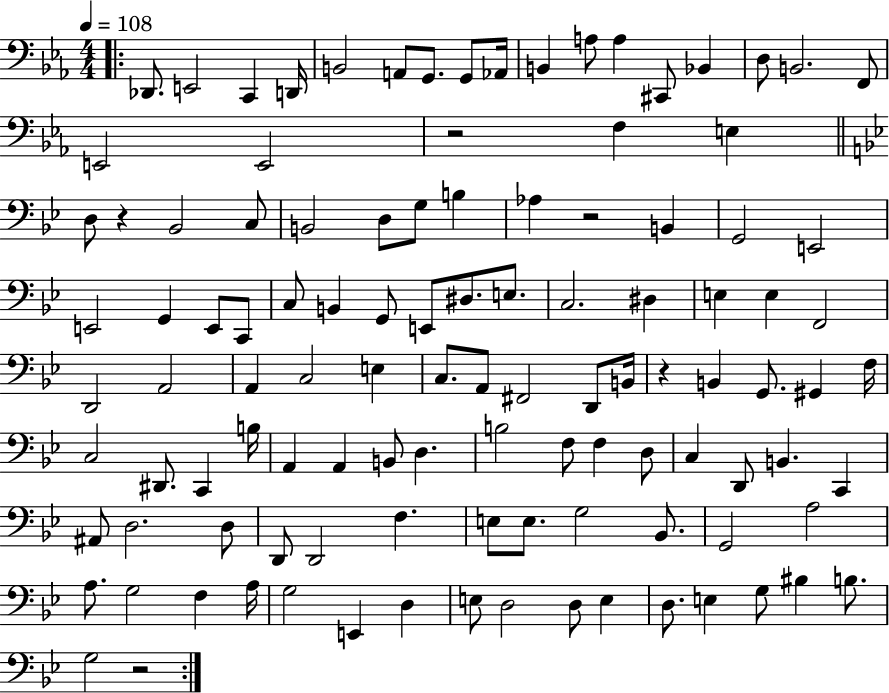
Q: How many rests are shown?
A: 5